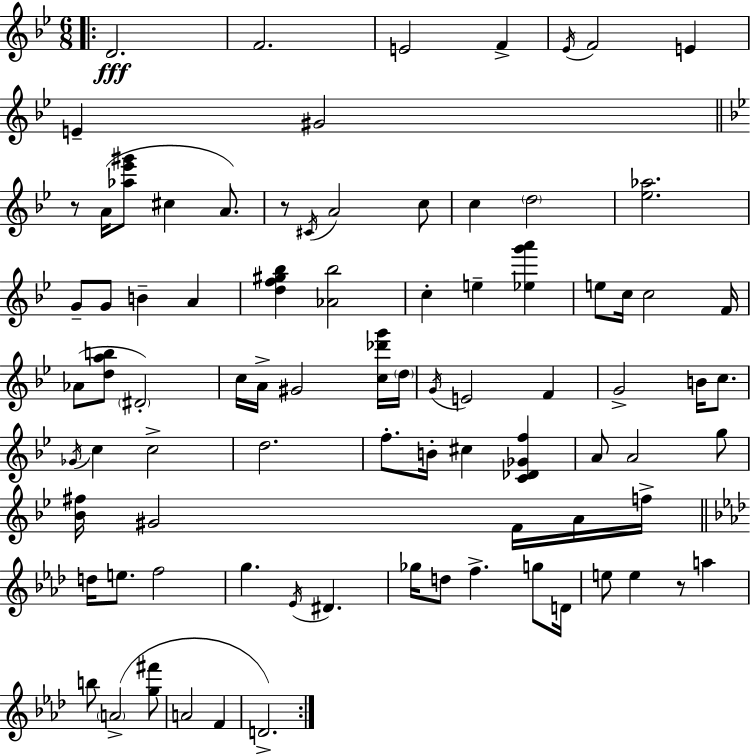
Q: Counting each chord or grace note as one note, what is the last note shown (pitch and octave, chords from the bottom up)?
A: D4